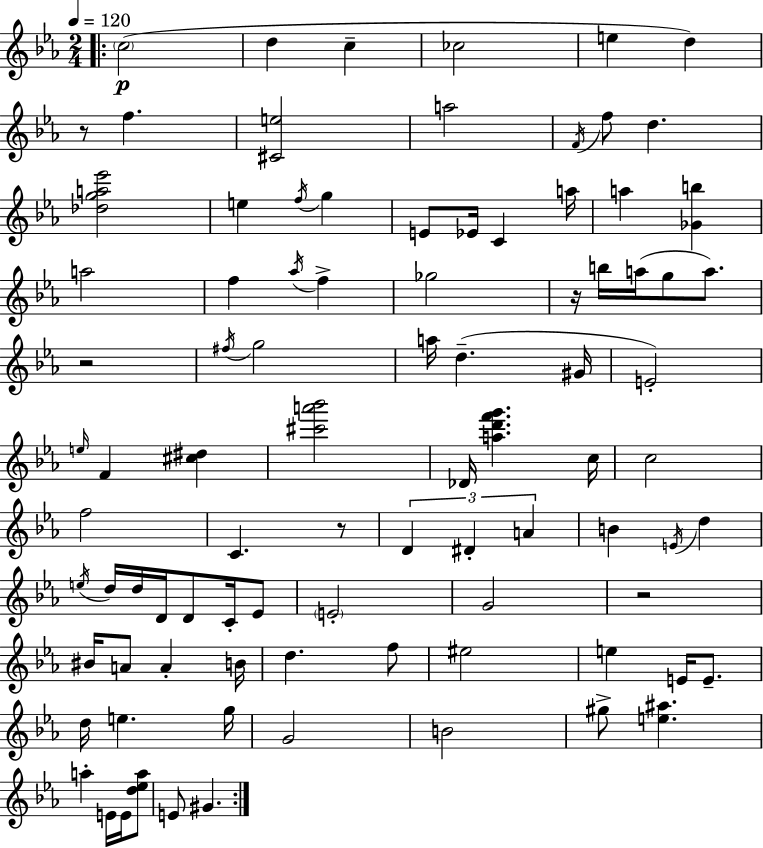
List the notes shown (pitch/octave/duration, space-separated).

C5/h D5/q C5/q Cb5/h E5/q D5/q R/e F5/q. [C#4,E5]/h A5/h {F4/s} F5/e D5/q. [Db5,G5,A5,Eb6]/h E5/q {F5/s} G5/q E4/e Eb4/s C4/q A5/s A5/q [Gb4,B5]/q A5/h F5/q {Ab5/s} F5/q Gb5/h R/s B5/s A5/s G5/e A5/e. R/h {F#5/s} G5/h A5/s D5/q. G#4/s E4/h {E5/s} F4/q [C#5,D#5]/q [C#6,A6,Bb6]/h Db4/s [A5,D6,F6,G6]/q. C5/s C5/h F5/h C4/q. R/e 3(D4/q D#4/q A4/q) B4/q {E4/s} D5/q {E5/s} D5/s D5/s D4/s D4/e C4/s Eb4/e E4/h G4/h R/h B#4/s A4/e A4/q B4/s D5/q. F5/e E#5/h E5/q E4/s E4/e. D5/s E5/q. G5/s G4/h B4/h G#5/e [E5,A#5]/q. A5/q E4/s E4/s [D5,Eb5,A5]/e E4/e G#4/q.